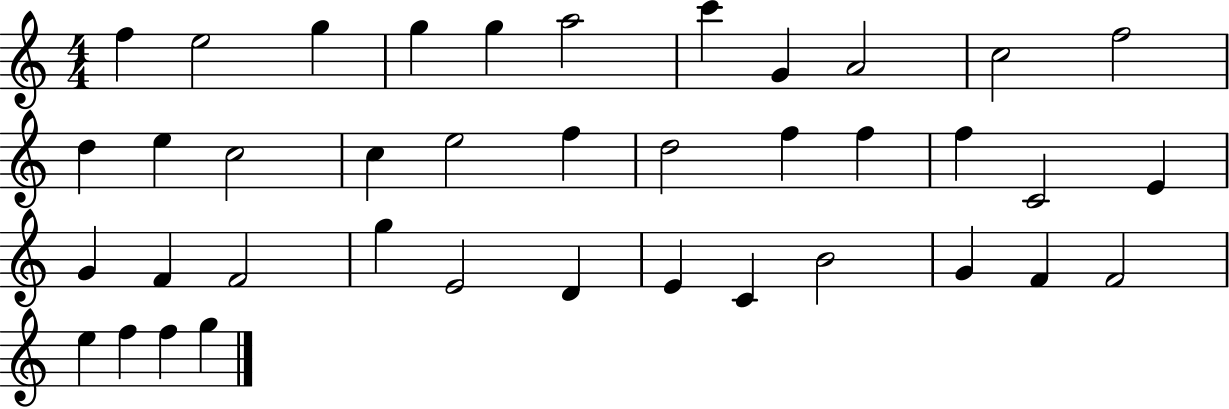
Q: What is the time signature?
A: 4/4